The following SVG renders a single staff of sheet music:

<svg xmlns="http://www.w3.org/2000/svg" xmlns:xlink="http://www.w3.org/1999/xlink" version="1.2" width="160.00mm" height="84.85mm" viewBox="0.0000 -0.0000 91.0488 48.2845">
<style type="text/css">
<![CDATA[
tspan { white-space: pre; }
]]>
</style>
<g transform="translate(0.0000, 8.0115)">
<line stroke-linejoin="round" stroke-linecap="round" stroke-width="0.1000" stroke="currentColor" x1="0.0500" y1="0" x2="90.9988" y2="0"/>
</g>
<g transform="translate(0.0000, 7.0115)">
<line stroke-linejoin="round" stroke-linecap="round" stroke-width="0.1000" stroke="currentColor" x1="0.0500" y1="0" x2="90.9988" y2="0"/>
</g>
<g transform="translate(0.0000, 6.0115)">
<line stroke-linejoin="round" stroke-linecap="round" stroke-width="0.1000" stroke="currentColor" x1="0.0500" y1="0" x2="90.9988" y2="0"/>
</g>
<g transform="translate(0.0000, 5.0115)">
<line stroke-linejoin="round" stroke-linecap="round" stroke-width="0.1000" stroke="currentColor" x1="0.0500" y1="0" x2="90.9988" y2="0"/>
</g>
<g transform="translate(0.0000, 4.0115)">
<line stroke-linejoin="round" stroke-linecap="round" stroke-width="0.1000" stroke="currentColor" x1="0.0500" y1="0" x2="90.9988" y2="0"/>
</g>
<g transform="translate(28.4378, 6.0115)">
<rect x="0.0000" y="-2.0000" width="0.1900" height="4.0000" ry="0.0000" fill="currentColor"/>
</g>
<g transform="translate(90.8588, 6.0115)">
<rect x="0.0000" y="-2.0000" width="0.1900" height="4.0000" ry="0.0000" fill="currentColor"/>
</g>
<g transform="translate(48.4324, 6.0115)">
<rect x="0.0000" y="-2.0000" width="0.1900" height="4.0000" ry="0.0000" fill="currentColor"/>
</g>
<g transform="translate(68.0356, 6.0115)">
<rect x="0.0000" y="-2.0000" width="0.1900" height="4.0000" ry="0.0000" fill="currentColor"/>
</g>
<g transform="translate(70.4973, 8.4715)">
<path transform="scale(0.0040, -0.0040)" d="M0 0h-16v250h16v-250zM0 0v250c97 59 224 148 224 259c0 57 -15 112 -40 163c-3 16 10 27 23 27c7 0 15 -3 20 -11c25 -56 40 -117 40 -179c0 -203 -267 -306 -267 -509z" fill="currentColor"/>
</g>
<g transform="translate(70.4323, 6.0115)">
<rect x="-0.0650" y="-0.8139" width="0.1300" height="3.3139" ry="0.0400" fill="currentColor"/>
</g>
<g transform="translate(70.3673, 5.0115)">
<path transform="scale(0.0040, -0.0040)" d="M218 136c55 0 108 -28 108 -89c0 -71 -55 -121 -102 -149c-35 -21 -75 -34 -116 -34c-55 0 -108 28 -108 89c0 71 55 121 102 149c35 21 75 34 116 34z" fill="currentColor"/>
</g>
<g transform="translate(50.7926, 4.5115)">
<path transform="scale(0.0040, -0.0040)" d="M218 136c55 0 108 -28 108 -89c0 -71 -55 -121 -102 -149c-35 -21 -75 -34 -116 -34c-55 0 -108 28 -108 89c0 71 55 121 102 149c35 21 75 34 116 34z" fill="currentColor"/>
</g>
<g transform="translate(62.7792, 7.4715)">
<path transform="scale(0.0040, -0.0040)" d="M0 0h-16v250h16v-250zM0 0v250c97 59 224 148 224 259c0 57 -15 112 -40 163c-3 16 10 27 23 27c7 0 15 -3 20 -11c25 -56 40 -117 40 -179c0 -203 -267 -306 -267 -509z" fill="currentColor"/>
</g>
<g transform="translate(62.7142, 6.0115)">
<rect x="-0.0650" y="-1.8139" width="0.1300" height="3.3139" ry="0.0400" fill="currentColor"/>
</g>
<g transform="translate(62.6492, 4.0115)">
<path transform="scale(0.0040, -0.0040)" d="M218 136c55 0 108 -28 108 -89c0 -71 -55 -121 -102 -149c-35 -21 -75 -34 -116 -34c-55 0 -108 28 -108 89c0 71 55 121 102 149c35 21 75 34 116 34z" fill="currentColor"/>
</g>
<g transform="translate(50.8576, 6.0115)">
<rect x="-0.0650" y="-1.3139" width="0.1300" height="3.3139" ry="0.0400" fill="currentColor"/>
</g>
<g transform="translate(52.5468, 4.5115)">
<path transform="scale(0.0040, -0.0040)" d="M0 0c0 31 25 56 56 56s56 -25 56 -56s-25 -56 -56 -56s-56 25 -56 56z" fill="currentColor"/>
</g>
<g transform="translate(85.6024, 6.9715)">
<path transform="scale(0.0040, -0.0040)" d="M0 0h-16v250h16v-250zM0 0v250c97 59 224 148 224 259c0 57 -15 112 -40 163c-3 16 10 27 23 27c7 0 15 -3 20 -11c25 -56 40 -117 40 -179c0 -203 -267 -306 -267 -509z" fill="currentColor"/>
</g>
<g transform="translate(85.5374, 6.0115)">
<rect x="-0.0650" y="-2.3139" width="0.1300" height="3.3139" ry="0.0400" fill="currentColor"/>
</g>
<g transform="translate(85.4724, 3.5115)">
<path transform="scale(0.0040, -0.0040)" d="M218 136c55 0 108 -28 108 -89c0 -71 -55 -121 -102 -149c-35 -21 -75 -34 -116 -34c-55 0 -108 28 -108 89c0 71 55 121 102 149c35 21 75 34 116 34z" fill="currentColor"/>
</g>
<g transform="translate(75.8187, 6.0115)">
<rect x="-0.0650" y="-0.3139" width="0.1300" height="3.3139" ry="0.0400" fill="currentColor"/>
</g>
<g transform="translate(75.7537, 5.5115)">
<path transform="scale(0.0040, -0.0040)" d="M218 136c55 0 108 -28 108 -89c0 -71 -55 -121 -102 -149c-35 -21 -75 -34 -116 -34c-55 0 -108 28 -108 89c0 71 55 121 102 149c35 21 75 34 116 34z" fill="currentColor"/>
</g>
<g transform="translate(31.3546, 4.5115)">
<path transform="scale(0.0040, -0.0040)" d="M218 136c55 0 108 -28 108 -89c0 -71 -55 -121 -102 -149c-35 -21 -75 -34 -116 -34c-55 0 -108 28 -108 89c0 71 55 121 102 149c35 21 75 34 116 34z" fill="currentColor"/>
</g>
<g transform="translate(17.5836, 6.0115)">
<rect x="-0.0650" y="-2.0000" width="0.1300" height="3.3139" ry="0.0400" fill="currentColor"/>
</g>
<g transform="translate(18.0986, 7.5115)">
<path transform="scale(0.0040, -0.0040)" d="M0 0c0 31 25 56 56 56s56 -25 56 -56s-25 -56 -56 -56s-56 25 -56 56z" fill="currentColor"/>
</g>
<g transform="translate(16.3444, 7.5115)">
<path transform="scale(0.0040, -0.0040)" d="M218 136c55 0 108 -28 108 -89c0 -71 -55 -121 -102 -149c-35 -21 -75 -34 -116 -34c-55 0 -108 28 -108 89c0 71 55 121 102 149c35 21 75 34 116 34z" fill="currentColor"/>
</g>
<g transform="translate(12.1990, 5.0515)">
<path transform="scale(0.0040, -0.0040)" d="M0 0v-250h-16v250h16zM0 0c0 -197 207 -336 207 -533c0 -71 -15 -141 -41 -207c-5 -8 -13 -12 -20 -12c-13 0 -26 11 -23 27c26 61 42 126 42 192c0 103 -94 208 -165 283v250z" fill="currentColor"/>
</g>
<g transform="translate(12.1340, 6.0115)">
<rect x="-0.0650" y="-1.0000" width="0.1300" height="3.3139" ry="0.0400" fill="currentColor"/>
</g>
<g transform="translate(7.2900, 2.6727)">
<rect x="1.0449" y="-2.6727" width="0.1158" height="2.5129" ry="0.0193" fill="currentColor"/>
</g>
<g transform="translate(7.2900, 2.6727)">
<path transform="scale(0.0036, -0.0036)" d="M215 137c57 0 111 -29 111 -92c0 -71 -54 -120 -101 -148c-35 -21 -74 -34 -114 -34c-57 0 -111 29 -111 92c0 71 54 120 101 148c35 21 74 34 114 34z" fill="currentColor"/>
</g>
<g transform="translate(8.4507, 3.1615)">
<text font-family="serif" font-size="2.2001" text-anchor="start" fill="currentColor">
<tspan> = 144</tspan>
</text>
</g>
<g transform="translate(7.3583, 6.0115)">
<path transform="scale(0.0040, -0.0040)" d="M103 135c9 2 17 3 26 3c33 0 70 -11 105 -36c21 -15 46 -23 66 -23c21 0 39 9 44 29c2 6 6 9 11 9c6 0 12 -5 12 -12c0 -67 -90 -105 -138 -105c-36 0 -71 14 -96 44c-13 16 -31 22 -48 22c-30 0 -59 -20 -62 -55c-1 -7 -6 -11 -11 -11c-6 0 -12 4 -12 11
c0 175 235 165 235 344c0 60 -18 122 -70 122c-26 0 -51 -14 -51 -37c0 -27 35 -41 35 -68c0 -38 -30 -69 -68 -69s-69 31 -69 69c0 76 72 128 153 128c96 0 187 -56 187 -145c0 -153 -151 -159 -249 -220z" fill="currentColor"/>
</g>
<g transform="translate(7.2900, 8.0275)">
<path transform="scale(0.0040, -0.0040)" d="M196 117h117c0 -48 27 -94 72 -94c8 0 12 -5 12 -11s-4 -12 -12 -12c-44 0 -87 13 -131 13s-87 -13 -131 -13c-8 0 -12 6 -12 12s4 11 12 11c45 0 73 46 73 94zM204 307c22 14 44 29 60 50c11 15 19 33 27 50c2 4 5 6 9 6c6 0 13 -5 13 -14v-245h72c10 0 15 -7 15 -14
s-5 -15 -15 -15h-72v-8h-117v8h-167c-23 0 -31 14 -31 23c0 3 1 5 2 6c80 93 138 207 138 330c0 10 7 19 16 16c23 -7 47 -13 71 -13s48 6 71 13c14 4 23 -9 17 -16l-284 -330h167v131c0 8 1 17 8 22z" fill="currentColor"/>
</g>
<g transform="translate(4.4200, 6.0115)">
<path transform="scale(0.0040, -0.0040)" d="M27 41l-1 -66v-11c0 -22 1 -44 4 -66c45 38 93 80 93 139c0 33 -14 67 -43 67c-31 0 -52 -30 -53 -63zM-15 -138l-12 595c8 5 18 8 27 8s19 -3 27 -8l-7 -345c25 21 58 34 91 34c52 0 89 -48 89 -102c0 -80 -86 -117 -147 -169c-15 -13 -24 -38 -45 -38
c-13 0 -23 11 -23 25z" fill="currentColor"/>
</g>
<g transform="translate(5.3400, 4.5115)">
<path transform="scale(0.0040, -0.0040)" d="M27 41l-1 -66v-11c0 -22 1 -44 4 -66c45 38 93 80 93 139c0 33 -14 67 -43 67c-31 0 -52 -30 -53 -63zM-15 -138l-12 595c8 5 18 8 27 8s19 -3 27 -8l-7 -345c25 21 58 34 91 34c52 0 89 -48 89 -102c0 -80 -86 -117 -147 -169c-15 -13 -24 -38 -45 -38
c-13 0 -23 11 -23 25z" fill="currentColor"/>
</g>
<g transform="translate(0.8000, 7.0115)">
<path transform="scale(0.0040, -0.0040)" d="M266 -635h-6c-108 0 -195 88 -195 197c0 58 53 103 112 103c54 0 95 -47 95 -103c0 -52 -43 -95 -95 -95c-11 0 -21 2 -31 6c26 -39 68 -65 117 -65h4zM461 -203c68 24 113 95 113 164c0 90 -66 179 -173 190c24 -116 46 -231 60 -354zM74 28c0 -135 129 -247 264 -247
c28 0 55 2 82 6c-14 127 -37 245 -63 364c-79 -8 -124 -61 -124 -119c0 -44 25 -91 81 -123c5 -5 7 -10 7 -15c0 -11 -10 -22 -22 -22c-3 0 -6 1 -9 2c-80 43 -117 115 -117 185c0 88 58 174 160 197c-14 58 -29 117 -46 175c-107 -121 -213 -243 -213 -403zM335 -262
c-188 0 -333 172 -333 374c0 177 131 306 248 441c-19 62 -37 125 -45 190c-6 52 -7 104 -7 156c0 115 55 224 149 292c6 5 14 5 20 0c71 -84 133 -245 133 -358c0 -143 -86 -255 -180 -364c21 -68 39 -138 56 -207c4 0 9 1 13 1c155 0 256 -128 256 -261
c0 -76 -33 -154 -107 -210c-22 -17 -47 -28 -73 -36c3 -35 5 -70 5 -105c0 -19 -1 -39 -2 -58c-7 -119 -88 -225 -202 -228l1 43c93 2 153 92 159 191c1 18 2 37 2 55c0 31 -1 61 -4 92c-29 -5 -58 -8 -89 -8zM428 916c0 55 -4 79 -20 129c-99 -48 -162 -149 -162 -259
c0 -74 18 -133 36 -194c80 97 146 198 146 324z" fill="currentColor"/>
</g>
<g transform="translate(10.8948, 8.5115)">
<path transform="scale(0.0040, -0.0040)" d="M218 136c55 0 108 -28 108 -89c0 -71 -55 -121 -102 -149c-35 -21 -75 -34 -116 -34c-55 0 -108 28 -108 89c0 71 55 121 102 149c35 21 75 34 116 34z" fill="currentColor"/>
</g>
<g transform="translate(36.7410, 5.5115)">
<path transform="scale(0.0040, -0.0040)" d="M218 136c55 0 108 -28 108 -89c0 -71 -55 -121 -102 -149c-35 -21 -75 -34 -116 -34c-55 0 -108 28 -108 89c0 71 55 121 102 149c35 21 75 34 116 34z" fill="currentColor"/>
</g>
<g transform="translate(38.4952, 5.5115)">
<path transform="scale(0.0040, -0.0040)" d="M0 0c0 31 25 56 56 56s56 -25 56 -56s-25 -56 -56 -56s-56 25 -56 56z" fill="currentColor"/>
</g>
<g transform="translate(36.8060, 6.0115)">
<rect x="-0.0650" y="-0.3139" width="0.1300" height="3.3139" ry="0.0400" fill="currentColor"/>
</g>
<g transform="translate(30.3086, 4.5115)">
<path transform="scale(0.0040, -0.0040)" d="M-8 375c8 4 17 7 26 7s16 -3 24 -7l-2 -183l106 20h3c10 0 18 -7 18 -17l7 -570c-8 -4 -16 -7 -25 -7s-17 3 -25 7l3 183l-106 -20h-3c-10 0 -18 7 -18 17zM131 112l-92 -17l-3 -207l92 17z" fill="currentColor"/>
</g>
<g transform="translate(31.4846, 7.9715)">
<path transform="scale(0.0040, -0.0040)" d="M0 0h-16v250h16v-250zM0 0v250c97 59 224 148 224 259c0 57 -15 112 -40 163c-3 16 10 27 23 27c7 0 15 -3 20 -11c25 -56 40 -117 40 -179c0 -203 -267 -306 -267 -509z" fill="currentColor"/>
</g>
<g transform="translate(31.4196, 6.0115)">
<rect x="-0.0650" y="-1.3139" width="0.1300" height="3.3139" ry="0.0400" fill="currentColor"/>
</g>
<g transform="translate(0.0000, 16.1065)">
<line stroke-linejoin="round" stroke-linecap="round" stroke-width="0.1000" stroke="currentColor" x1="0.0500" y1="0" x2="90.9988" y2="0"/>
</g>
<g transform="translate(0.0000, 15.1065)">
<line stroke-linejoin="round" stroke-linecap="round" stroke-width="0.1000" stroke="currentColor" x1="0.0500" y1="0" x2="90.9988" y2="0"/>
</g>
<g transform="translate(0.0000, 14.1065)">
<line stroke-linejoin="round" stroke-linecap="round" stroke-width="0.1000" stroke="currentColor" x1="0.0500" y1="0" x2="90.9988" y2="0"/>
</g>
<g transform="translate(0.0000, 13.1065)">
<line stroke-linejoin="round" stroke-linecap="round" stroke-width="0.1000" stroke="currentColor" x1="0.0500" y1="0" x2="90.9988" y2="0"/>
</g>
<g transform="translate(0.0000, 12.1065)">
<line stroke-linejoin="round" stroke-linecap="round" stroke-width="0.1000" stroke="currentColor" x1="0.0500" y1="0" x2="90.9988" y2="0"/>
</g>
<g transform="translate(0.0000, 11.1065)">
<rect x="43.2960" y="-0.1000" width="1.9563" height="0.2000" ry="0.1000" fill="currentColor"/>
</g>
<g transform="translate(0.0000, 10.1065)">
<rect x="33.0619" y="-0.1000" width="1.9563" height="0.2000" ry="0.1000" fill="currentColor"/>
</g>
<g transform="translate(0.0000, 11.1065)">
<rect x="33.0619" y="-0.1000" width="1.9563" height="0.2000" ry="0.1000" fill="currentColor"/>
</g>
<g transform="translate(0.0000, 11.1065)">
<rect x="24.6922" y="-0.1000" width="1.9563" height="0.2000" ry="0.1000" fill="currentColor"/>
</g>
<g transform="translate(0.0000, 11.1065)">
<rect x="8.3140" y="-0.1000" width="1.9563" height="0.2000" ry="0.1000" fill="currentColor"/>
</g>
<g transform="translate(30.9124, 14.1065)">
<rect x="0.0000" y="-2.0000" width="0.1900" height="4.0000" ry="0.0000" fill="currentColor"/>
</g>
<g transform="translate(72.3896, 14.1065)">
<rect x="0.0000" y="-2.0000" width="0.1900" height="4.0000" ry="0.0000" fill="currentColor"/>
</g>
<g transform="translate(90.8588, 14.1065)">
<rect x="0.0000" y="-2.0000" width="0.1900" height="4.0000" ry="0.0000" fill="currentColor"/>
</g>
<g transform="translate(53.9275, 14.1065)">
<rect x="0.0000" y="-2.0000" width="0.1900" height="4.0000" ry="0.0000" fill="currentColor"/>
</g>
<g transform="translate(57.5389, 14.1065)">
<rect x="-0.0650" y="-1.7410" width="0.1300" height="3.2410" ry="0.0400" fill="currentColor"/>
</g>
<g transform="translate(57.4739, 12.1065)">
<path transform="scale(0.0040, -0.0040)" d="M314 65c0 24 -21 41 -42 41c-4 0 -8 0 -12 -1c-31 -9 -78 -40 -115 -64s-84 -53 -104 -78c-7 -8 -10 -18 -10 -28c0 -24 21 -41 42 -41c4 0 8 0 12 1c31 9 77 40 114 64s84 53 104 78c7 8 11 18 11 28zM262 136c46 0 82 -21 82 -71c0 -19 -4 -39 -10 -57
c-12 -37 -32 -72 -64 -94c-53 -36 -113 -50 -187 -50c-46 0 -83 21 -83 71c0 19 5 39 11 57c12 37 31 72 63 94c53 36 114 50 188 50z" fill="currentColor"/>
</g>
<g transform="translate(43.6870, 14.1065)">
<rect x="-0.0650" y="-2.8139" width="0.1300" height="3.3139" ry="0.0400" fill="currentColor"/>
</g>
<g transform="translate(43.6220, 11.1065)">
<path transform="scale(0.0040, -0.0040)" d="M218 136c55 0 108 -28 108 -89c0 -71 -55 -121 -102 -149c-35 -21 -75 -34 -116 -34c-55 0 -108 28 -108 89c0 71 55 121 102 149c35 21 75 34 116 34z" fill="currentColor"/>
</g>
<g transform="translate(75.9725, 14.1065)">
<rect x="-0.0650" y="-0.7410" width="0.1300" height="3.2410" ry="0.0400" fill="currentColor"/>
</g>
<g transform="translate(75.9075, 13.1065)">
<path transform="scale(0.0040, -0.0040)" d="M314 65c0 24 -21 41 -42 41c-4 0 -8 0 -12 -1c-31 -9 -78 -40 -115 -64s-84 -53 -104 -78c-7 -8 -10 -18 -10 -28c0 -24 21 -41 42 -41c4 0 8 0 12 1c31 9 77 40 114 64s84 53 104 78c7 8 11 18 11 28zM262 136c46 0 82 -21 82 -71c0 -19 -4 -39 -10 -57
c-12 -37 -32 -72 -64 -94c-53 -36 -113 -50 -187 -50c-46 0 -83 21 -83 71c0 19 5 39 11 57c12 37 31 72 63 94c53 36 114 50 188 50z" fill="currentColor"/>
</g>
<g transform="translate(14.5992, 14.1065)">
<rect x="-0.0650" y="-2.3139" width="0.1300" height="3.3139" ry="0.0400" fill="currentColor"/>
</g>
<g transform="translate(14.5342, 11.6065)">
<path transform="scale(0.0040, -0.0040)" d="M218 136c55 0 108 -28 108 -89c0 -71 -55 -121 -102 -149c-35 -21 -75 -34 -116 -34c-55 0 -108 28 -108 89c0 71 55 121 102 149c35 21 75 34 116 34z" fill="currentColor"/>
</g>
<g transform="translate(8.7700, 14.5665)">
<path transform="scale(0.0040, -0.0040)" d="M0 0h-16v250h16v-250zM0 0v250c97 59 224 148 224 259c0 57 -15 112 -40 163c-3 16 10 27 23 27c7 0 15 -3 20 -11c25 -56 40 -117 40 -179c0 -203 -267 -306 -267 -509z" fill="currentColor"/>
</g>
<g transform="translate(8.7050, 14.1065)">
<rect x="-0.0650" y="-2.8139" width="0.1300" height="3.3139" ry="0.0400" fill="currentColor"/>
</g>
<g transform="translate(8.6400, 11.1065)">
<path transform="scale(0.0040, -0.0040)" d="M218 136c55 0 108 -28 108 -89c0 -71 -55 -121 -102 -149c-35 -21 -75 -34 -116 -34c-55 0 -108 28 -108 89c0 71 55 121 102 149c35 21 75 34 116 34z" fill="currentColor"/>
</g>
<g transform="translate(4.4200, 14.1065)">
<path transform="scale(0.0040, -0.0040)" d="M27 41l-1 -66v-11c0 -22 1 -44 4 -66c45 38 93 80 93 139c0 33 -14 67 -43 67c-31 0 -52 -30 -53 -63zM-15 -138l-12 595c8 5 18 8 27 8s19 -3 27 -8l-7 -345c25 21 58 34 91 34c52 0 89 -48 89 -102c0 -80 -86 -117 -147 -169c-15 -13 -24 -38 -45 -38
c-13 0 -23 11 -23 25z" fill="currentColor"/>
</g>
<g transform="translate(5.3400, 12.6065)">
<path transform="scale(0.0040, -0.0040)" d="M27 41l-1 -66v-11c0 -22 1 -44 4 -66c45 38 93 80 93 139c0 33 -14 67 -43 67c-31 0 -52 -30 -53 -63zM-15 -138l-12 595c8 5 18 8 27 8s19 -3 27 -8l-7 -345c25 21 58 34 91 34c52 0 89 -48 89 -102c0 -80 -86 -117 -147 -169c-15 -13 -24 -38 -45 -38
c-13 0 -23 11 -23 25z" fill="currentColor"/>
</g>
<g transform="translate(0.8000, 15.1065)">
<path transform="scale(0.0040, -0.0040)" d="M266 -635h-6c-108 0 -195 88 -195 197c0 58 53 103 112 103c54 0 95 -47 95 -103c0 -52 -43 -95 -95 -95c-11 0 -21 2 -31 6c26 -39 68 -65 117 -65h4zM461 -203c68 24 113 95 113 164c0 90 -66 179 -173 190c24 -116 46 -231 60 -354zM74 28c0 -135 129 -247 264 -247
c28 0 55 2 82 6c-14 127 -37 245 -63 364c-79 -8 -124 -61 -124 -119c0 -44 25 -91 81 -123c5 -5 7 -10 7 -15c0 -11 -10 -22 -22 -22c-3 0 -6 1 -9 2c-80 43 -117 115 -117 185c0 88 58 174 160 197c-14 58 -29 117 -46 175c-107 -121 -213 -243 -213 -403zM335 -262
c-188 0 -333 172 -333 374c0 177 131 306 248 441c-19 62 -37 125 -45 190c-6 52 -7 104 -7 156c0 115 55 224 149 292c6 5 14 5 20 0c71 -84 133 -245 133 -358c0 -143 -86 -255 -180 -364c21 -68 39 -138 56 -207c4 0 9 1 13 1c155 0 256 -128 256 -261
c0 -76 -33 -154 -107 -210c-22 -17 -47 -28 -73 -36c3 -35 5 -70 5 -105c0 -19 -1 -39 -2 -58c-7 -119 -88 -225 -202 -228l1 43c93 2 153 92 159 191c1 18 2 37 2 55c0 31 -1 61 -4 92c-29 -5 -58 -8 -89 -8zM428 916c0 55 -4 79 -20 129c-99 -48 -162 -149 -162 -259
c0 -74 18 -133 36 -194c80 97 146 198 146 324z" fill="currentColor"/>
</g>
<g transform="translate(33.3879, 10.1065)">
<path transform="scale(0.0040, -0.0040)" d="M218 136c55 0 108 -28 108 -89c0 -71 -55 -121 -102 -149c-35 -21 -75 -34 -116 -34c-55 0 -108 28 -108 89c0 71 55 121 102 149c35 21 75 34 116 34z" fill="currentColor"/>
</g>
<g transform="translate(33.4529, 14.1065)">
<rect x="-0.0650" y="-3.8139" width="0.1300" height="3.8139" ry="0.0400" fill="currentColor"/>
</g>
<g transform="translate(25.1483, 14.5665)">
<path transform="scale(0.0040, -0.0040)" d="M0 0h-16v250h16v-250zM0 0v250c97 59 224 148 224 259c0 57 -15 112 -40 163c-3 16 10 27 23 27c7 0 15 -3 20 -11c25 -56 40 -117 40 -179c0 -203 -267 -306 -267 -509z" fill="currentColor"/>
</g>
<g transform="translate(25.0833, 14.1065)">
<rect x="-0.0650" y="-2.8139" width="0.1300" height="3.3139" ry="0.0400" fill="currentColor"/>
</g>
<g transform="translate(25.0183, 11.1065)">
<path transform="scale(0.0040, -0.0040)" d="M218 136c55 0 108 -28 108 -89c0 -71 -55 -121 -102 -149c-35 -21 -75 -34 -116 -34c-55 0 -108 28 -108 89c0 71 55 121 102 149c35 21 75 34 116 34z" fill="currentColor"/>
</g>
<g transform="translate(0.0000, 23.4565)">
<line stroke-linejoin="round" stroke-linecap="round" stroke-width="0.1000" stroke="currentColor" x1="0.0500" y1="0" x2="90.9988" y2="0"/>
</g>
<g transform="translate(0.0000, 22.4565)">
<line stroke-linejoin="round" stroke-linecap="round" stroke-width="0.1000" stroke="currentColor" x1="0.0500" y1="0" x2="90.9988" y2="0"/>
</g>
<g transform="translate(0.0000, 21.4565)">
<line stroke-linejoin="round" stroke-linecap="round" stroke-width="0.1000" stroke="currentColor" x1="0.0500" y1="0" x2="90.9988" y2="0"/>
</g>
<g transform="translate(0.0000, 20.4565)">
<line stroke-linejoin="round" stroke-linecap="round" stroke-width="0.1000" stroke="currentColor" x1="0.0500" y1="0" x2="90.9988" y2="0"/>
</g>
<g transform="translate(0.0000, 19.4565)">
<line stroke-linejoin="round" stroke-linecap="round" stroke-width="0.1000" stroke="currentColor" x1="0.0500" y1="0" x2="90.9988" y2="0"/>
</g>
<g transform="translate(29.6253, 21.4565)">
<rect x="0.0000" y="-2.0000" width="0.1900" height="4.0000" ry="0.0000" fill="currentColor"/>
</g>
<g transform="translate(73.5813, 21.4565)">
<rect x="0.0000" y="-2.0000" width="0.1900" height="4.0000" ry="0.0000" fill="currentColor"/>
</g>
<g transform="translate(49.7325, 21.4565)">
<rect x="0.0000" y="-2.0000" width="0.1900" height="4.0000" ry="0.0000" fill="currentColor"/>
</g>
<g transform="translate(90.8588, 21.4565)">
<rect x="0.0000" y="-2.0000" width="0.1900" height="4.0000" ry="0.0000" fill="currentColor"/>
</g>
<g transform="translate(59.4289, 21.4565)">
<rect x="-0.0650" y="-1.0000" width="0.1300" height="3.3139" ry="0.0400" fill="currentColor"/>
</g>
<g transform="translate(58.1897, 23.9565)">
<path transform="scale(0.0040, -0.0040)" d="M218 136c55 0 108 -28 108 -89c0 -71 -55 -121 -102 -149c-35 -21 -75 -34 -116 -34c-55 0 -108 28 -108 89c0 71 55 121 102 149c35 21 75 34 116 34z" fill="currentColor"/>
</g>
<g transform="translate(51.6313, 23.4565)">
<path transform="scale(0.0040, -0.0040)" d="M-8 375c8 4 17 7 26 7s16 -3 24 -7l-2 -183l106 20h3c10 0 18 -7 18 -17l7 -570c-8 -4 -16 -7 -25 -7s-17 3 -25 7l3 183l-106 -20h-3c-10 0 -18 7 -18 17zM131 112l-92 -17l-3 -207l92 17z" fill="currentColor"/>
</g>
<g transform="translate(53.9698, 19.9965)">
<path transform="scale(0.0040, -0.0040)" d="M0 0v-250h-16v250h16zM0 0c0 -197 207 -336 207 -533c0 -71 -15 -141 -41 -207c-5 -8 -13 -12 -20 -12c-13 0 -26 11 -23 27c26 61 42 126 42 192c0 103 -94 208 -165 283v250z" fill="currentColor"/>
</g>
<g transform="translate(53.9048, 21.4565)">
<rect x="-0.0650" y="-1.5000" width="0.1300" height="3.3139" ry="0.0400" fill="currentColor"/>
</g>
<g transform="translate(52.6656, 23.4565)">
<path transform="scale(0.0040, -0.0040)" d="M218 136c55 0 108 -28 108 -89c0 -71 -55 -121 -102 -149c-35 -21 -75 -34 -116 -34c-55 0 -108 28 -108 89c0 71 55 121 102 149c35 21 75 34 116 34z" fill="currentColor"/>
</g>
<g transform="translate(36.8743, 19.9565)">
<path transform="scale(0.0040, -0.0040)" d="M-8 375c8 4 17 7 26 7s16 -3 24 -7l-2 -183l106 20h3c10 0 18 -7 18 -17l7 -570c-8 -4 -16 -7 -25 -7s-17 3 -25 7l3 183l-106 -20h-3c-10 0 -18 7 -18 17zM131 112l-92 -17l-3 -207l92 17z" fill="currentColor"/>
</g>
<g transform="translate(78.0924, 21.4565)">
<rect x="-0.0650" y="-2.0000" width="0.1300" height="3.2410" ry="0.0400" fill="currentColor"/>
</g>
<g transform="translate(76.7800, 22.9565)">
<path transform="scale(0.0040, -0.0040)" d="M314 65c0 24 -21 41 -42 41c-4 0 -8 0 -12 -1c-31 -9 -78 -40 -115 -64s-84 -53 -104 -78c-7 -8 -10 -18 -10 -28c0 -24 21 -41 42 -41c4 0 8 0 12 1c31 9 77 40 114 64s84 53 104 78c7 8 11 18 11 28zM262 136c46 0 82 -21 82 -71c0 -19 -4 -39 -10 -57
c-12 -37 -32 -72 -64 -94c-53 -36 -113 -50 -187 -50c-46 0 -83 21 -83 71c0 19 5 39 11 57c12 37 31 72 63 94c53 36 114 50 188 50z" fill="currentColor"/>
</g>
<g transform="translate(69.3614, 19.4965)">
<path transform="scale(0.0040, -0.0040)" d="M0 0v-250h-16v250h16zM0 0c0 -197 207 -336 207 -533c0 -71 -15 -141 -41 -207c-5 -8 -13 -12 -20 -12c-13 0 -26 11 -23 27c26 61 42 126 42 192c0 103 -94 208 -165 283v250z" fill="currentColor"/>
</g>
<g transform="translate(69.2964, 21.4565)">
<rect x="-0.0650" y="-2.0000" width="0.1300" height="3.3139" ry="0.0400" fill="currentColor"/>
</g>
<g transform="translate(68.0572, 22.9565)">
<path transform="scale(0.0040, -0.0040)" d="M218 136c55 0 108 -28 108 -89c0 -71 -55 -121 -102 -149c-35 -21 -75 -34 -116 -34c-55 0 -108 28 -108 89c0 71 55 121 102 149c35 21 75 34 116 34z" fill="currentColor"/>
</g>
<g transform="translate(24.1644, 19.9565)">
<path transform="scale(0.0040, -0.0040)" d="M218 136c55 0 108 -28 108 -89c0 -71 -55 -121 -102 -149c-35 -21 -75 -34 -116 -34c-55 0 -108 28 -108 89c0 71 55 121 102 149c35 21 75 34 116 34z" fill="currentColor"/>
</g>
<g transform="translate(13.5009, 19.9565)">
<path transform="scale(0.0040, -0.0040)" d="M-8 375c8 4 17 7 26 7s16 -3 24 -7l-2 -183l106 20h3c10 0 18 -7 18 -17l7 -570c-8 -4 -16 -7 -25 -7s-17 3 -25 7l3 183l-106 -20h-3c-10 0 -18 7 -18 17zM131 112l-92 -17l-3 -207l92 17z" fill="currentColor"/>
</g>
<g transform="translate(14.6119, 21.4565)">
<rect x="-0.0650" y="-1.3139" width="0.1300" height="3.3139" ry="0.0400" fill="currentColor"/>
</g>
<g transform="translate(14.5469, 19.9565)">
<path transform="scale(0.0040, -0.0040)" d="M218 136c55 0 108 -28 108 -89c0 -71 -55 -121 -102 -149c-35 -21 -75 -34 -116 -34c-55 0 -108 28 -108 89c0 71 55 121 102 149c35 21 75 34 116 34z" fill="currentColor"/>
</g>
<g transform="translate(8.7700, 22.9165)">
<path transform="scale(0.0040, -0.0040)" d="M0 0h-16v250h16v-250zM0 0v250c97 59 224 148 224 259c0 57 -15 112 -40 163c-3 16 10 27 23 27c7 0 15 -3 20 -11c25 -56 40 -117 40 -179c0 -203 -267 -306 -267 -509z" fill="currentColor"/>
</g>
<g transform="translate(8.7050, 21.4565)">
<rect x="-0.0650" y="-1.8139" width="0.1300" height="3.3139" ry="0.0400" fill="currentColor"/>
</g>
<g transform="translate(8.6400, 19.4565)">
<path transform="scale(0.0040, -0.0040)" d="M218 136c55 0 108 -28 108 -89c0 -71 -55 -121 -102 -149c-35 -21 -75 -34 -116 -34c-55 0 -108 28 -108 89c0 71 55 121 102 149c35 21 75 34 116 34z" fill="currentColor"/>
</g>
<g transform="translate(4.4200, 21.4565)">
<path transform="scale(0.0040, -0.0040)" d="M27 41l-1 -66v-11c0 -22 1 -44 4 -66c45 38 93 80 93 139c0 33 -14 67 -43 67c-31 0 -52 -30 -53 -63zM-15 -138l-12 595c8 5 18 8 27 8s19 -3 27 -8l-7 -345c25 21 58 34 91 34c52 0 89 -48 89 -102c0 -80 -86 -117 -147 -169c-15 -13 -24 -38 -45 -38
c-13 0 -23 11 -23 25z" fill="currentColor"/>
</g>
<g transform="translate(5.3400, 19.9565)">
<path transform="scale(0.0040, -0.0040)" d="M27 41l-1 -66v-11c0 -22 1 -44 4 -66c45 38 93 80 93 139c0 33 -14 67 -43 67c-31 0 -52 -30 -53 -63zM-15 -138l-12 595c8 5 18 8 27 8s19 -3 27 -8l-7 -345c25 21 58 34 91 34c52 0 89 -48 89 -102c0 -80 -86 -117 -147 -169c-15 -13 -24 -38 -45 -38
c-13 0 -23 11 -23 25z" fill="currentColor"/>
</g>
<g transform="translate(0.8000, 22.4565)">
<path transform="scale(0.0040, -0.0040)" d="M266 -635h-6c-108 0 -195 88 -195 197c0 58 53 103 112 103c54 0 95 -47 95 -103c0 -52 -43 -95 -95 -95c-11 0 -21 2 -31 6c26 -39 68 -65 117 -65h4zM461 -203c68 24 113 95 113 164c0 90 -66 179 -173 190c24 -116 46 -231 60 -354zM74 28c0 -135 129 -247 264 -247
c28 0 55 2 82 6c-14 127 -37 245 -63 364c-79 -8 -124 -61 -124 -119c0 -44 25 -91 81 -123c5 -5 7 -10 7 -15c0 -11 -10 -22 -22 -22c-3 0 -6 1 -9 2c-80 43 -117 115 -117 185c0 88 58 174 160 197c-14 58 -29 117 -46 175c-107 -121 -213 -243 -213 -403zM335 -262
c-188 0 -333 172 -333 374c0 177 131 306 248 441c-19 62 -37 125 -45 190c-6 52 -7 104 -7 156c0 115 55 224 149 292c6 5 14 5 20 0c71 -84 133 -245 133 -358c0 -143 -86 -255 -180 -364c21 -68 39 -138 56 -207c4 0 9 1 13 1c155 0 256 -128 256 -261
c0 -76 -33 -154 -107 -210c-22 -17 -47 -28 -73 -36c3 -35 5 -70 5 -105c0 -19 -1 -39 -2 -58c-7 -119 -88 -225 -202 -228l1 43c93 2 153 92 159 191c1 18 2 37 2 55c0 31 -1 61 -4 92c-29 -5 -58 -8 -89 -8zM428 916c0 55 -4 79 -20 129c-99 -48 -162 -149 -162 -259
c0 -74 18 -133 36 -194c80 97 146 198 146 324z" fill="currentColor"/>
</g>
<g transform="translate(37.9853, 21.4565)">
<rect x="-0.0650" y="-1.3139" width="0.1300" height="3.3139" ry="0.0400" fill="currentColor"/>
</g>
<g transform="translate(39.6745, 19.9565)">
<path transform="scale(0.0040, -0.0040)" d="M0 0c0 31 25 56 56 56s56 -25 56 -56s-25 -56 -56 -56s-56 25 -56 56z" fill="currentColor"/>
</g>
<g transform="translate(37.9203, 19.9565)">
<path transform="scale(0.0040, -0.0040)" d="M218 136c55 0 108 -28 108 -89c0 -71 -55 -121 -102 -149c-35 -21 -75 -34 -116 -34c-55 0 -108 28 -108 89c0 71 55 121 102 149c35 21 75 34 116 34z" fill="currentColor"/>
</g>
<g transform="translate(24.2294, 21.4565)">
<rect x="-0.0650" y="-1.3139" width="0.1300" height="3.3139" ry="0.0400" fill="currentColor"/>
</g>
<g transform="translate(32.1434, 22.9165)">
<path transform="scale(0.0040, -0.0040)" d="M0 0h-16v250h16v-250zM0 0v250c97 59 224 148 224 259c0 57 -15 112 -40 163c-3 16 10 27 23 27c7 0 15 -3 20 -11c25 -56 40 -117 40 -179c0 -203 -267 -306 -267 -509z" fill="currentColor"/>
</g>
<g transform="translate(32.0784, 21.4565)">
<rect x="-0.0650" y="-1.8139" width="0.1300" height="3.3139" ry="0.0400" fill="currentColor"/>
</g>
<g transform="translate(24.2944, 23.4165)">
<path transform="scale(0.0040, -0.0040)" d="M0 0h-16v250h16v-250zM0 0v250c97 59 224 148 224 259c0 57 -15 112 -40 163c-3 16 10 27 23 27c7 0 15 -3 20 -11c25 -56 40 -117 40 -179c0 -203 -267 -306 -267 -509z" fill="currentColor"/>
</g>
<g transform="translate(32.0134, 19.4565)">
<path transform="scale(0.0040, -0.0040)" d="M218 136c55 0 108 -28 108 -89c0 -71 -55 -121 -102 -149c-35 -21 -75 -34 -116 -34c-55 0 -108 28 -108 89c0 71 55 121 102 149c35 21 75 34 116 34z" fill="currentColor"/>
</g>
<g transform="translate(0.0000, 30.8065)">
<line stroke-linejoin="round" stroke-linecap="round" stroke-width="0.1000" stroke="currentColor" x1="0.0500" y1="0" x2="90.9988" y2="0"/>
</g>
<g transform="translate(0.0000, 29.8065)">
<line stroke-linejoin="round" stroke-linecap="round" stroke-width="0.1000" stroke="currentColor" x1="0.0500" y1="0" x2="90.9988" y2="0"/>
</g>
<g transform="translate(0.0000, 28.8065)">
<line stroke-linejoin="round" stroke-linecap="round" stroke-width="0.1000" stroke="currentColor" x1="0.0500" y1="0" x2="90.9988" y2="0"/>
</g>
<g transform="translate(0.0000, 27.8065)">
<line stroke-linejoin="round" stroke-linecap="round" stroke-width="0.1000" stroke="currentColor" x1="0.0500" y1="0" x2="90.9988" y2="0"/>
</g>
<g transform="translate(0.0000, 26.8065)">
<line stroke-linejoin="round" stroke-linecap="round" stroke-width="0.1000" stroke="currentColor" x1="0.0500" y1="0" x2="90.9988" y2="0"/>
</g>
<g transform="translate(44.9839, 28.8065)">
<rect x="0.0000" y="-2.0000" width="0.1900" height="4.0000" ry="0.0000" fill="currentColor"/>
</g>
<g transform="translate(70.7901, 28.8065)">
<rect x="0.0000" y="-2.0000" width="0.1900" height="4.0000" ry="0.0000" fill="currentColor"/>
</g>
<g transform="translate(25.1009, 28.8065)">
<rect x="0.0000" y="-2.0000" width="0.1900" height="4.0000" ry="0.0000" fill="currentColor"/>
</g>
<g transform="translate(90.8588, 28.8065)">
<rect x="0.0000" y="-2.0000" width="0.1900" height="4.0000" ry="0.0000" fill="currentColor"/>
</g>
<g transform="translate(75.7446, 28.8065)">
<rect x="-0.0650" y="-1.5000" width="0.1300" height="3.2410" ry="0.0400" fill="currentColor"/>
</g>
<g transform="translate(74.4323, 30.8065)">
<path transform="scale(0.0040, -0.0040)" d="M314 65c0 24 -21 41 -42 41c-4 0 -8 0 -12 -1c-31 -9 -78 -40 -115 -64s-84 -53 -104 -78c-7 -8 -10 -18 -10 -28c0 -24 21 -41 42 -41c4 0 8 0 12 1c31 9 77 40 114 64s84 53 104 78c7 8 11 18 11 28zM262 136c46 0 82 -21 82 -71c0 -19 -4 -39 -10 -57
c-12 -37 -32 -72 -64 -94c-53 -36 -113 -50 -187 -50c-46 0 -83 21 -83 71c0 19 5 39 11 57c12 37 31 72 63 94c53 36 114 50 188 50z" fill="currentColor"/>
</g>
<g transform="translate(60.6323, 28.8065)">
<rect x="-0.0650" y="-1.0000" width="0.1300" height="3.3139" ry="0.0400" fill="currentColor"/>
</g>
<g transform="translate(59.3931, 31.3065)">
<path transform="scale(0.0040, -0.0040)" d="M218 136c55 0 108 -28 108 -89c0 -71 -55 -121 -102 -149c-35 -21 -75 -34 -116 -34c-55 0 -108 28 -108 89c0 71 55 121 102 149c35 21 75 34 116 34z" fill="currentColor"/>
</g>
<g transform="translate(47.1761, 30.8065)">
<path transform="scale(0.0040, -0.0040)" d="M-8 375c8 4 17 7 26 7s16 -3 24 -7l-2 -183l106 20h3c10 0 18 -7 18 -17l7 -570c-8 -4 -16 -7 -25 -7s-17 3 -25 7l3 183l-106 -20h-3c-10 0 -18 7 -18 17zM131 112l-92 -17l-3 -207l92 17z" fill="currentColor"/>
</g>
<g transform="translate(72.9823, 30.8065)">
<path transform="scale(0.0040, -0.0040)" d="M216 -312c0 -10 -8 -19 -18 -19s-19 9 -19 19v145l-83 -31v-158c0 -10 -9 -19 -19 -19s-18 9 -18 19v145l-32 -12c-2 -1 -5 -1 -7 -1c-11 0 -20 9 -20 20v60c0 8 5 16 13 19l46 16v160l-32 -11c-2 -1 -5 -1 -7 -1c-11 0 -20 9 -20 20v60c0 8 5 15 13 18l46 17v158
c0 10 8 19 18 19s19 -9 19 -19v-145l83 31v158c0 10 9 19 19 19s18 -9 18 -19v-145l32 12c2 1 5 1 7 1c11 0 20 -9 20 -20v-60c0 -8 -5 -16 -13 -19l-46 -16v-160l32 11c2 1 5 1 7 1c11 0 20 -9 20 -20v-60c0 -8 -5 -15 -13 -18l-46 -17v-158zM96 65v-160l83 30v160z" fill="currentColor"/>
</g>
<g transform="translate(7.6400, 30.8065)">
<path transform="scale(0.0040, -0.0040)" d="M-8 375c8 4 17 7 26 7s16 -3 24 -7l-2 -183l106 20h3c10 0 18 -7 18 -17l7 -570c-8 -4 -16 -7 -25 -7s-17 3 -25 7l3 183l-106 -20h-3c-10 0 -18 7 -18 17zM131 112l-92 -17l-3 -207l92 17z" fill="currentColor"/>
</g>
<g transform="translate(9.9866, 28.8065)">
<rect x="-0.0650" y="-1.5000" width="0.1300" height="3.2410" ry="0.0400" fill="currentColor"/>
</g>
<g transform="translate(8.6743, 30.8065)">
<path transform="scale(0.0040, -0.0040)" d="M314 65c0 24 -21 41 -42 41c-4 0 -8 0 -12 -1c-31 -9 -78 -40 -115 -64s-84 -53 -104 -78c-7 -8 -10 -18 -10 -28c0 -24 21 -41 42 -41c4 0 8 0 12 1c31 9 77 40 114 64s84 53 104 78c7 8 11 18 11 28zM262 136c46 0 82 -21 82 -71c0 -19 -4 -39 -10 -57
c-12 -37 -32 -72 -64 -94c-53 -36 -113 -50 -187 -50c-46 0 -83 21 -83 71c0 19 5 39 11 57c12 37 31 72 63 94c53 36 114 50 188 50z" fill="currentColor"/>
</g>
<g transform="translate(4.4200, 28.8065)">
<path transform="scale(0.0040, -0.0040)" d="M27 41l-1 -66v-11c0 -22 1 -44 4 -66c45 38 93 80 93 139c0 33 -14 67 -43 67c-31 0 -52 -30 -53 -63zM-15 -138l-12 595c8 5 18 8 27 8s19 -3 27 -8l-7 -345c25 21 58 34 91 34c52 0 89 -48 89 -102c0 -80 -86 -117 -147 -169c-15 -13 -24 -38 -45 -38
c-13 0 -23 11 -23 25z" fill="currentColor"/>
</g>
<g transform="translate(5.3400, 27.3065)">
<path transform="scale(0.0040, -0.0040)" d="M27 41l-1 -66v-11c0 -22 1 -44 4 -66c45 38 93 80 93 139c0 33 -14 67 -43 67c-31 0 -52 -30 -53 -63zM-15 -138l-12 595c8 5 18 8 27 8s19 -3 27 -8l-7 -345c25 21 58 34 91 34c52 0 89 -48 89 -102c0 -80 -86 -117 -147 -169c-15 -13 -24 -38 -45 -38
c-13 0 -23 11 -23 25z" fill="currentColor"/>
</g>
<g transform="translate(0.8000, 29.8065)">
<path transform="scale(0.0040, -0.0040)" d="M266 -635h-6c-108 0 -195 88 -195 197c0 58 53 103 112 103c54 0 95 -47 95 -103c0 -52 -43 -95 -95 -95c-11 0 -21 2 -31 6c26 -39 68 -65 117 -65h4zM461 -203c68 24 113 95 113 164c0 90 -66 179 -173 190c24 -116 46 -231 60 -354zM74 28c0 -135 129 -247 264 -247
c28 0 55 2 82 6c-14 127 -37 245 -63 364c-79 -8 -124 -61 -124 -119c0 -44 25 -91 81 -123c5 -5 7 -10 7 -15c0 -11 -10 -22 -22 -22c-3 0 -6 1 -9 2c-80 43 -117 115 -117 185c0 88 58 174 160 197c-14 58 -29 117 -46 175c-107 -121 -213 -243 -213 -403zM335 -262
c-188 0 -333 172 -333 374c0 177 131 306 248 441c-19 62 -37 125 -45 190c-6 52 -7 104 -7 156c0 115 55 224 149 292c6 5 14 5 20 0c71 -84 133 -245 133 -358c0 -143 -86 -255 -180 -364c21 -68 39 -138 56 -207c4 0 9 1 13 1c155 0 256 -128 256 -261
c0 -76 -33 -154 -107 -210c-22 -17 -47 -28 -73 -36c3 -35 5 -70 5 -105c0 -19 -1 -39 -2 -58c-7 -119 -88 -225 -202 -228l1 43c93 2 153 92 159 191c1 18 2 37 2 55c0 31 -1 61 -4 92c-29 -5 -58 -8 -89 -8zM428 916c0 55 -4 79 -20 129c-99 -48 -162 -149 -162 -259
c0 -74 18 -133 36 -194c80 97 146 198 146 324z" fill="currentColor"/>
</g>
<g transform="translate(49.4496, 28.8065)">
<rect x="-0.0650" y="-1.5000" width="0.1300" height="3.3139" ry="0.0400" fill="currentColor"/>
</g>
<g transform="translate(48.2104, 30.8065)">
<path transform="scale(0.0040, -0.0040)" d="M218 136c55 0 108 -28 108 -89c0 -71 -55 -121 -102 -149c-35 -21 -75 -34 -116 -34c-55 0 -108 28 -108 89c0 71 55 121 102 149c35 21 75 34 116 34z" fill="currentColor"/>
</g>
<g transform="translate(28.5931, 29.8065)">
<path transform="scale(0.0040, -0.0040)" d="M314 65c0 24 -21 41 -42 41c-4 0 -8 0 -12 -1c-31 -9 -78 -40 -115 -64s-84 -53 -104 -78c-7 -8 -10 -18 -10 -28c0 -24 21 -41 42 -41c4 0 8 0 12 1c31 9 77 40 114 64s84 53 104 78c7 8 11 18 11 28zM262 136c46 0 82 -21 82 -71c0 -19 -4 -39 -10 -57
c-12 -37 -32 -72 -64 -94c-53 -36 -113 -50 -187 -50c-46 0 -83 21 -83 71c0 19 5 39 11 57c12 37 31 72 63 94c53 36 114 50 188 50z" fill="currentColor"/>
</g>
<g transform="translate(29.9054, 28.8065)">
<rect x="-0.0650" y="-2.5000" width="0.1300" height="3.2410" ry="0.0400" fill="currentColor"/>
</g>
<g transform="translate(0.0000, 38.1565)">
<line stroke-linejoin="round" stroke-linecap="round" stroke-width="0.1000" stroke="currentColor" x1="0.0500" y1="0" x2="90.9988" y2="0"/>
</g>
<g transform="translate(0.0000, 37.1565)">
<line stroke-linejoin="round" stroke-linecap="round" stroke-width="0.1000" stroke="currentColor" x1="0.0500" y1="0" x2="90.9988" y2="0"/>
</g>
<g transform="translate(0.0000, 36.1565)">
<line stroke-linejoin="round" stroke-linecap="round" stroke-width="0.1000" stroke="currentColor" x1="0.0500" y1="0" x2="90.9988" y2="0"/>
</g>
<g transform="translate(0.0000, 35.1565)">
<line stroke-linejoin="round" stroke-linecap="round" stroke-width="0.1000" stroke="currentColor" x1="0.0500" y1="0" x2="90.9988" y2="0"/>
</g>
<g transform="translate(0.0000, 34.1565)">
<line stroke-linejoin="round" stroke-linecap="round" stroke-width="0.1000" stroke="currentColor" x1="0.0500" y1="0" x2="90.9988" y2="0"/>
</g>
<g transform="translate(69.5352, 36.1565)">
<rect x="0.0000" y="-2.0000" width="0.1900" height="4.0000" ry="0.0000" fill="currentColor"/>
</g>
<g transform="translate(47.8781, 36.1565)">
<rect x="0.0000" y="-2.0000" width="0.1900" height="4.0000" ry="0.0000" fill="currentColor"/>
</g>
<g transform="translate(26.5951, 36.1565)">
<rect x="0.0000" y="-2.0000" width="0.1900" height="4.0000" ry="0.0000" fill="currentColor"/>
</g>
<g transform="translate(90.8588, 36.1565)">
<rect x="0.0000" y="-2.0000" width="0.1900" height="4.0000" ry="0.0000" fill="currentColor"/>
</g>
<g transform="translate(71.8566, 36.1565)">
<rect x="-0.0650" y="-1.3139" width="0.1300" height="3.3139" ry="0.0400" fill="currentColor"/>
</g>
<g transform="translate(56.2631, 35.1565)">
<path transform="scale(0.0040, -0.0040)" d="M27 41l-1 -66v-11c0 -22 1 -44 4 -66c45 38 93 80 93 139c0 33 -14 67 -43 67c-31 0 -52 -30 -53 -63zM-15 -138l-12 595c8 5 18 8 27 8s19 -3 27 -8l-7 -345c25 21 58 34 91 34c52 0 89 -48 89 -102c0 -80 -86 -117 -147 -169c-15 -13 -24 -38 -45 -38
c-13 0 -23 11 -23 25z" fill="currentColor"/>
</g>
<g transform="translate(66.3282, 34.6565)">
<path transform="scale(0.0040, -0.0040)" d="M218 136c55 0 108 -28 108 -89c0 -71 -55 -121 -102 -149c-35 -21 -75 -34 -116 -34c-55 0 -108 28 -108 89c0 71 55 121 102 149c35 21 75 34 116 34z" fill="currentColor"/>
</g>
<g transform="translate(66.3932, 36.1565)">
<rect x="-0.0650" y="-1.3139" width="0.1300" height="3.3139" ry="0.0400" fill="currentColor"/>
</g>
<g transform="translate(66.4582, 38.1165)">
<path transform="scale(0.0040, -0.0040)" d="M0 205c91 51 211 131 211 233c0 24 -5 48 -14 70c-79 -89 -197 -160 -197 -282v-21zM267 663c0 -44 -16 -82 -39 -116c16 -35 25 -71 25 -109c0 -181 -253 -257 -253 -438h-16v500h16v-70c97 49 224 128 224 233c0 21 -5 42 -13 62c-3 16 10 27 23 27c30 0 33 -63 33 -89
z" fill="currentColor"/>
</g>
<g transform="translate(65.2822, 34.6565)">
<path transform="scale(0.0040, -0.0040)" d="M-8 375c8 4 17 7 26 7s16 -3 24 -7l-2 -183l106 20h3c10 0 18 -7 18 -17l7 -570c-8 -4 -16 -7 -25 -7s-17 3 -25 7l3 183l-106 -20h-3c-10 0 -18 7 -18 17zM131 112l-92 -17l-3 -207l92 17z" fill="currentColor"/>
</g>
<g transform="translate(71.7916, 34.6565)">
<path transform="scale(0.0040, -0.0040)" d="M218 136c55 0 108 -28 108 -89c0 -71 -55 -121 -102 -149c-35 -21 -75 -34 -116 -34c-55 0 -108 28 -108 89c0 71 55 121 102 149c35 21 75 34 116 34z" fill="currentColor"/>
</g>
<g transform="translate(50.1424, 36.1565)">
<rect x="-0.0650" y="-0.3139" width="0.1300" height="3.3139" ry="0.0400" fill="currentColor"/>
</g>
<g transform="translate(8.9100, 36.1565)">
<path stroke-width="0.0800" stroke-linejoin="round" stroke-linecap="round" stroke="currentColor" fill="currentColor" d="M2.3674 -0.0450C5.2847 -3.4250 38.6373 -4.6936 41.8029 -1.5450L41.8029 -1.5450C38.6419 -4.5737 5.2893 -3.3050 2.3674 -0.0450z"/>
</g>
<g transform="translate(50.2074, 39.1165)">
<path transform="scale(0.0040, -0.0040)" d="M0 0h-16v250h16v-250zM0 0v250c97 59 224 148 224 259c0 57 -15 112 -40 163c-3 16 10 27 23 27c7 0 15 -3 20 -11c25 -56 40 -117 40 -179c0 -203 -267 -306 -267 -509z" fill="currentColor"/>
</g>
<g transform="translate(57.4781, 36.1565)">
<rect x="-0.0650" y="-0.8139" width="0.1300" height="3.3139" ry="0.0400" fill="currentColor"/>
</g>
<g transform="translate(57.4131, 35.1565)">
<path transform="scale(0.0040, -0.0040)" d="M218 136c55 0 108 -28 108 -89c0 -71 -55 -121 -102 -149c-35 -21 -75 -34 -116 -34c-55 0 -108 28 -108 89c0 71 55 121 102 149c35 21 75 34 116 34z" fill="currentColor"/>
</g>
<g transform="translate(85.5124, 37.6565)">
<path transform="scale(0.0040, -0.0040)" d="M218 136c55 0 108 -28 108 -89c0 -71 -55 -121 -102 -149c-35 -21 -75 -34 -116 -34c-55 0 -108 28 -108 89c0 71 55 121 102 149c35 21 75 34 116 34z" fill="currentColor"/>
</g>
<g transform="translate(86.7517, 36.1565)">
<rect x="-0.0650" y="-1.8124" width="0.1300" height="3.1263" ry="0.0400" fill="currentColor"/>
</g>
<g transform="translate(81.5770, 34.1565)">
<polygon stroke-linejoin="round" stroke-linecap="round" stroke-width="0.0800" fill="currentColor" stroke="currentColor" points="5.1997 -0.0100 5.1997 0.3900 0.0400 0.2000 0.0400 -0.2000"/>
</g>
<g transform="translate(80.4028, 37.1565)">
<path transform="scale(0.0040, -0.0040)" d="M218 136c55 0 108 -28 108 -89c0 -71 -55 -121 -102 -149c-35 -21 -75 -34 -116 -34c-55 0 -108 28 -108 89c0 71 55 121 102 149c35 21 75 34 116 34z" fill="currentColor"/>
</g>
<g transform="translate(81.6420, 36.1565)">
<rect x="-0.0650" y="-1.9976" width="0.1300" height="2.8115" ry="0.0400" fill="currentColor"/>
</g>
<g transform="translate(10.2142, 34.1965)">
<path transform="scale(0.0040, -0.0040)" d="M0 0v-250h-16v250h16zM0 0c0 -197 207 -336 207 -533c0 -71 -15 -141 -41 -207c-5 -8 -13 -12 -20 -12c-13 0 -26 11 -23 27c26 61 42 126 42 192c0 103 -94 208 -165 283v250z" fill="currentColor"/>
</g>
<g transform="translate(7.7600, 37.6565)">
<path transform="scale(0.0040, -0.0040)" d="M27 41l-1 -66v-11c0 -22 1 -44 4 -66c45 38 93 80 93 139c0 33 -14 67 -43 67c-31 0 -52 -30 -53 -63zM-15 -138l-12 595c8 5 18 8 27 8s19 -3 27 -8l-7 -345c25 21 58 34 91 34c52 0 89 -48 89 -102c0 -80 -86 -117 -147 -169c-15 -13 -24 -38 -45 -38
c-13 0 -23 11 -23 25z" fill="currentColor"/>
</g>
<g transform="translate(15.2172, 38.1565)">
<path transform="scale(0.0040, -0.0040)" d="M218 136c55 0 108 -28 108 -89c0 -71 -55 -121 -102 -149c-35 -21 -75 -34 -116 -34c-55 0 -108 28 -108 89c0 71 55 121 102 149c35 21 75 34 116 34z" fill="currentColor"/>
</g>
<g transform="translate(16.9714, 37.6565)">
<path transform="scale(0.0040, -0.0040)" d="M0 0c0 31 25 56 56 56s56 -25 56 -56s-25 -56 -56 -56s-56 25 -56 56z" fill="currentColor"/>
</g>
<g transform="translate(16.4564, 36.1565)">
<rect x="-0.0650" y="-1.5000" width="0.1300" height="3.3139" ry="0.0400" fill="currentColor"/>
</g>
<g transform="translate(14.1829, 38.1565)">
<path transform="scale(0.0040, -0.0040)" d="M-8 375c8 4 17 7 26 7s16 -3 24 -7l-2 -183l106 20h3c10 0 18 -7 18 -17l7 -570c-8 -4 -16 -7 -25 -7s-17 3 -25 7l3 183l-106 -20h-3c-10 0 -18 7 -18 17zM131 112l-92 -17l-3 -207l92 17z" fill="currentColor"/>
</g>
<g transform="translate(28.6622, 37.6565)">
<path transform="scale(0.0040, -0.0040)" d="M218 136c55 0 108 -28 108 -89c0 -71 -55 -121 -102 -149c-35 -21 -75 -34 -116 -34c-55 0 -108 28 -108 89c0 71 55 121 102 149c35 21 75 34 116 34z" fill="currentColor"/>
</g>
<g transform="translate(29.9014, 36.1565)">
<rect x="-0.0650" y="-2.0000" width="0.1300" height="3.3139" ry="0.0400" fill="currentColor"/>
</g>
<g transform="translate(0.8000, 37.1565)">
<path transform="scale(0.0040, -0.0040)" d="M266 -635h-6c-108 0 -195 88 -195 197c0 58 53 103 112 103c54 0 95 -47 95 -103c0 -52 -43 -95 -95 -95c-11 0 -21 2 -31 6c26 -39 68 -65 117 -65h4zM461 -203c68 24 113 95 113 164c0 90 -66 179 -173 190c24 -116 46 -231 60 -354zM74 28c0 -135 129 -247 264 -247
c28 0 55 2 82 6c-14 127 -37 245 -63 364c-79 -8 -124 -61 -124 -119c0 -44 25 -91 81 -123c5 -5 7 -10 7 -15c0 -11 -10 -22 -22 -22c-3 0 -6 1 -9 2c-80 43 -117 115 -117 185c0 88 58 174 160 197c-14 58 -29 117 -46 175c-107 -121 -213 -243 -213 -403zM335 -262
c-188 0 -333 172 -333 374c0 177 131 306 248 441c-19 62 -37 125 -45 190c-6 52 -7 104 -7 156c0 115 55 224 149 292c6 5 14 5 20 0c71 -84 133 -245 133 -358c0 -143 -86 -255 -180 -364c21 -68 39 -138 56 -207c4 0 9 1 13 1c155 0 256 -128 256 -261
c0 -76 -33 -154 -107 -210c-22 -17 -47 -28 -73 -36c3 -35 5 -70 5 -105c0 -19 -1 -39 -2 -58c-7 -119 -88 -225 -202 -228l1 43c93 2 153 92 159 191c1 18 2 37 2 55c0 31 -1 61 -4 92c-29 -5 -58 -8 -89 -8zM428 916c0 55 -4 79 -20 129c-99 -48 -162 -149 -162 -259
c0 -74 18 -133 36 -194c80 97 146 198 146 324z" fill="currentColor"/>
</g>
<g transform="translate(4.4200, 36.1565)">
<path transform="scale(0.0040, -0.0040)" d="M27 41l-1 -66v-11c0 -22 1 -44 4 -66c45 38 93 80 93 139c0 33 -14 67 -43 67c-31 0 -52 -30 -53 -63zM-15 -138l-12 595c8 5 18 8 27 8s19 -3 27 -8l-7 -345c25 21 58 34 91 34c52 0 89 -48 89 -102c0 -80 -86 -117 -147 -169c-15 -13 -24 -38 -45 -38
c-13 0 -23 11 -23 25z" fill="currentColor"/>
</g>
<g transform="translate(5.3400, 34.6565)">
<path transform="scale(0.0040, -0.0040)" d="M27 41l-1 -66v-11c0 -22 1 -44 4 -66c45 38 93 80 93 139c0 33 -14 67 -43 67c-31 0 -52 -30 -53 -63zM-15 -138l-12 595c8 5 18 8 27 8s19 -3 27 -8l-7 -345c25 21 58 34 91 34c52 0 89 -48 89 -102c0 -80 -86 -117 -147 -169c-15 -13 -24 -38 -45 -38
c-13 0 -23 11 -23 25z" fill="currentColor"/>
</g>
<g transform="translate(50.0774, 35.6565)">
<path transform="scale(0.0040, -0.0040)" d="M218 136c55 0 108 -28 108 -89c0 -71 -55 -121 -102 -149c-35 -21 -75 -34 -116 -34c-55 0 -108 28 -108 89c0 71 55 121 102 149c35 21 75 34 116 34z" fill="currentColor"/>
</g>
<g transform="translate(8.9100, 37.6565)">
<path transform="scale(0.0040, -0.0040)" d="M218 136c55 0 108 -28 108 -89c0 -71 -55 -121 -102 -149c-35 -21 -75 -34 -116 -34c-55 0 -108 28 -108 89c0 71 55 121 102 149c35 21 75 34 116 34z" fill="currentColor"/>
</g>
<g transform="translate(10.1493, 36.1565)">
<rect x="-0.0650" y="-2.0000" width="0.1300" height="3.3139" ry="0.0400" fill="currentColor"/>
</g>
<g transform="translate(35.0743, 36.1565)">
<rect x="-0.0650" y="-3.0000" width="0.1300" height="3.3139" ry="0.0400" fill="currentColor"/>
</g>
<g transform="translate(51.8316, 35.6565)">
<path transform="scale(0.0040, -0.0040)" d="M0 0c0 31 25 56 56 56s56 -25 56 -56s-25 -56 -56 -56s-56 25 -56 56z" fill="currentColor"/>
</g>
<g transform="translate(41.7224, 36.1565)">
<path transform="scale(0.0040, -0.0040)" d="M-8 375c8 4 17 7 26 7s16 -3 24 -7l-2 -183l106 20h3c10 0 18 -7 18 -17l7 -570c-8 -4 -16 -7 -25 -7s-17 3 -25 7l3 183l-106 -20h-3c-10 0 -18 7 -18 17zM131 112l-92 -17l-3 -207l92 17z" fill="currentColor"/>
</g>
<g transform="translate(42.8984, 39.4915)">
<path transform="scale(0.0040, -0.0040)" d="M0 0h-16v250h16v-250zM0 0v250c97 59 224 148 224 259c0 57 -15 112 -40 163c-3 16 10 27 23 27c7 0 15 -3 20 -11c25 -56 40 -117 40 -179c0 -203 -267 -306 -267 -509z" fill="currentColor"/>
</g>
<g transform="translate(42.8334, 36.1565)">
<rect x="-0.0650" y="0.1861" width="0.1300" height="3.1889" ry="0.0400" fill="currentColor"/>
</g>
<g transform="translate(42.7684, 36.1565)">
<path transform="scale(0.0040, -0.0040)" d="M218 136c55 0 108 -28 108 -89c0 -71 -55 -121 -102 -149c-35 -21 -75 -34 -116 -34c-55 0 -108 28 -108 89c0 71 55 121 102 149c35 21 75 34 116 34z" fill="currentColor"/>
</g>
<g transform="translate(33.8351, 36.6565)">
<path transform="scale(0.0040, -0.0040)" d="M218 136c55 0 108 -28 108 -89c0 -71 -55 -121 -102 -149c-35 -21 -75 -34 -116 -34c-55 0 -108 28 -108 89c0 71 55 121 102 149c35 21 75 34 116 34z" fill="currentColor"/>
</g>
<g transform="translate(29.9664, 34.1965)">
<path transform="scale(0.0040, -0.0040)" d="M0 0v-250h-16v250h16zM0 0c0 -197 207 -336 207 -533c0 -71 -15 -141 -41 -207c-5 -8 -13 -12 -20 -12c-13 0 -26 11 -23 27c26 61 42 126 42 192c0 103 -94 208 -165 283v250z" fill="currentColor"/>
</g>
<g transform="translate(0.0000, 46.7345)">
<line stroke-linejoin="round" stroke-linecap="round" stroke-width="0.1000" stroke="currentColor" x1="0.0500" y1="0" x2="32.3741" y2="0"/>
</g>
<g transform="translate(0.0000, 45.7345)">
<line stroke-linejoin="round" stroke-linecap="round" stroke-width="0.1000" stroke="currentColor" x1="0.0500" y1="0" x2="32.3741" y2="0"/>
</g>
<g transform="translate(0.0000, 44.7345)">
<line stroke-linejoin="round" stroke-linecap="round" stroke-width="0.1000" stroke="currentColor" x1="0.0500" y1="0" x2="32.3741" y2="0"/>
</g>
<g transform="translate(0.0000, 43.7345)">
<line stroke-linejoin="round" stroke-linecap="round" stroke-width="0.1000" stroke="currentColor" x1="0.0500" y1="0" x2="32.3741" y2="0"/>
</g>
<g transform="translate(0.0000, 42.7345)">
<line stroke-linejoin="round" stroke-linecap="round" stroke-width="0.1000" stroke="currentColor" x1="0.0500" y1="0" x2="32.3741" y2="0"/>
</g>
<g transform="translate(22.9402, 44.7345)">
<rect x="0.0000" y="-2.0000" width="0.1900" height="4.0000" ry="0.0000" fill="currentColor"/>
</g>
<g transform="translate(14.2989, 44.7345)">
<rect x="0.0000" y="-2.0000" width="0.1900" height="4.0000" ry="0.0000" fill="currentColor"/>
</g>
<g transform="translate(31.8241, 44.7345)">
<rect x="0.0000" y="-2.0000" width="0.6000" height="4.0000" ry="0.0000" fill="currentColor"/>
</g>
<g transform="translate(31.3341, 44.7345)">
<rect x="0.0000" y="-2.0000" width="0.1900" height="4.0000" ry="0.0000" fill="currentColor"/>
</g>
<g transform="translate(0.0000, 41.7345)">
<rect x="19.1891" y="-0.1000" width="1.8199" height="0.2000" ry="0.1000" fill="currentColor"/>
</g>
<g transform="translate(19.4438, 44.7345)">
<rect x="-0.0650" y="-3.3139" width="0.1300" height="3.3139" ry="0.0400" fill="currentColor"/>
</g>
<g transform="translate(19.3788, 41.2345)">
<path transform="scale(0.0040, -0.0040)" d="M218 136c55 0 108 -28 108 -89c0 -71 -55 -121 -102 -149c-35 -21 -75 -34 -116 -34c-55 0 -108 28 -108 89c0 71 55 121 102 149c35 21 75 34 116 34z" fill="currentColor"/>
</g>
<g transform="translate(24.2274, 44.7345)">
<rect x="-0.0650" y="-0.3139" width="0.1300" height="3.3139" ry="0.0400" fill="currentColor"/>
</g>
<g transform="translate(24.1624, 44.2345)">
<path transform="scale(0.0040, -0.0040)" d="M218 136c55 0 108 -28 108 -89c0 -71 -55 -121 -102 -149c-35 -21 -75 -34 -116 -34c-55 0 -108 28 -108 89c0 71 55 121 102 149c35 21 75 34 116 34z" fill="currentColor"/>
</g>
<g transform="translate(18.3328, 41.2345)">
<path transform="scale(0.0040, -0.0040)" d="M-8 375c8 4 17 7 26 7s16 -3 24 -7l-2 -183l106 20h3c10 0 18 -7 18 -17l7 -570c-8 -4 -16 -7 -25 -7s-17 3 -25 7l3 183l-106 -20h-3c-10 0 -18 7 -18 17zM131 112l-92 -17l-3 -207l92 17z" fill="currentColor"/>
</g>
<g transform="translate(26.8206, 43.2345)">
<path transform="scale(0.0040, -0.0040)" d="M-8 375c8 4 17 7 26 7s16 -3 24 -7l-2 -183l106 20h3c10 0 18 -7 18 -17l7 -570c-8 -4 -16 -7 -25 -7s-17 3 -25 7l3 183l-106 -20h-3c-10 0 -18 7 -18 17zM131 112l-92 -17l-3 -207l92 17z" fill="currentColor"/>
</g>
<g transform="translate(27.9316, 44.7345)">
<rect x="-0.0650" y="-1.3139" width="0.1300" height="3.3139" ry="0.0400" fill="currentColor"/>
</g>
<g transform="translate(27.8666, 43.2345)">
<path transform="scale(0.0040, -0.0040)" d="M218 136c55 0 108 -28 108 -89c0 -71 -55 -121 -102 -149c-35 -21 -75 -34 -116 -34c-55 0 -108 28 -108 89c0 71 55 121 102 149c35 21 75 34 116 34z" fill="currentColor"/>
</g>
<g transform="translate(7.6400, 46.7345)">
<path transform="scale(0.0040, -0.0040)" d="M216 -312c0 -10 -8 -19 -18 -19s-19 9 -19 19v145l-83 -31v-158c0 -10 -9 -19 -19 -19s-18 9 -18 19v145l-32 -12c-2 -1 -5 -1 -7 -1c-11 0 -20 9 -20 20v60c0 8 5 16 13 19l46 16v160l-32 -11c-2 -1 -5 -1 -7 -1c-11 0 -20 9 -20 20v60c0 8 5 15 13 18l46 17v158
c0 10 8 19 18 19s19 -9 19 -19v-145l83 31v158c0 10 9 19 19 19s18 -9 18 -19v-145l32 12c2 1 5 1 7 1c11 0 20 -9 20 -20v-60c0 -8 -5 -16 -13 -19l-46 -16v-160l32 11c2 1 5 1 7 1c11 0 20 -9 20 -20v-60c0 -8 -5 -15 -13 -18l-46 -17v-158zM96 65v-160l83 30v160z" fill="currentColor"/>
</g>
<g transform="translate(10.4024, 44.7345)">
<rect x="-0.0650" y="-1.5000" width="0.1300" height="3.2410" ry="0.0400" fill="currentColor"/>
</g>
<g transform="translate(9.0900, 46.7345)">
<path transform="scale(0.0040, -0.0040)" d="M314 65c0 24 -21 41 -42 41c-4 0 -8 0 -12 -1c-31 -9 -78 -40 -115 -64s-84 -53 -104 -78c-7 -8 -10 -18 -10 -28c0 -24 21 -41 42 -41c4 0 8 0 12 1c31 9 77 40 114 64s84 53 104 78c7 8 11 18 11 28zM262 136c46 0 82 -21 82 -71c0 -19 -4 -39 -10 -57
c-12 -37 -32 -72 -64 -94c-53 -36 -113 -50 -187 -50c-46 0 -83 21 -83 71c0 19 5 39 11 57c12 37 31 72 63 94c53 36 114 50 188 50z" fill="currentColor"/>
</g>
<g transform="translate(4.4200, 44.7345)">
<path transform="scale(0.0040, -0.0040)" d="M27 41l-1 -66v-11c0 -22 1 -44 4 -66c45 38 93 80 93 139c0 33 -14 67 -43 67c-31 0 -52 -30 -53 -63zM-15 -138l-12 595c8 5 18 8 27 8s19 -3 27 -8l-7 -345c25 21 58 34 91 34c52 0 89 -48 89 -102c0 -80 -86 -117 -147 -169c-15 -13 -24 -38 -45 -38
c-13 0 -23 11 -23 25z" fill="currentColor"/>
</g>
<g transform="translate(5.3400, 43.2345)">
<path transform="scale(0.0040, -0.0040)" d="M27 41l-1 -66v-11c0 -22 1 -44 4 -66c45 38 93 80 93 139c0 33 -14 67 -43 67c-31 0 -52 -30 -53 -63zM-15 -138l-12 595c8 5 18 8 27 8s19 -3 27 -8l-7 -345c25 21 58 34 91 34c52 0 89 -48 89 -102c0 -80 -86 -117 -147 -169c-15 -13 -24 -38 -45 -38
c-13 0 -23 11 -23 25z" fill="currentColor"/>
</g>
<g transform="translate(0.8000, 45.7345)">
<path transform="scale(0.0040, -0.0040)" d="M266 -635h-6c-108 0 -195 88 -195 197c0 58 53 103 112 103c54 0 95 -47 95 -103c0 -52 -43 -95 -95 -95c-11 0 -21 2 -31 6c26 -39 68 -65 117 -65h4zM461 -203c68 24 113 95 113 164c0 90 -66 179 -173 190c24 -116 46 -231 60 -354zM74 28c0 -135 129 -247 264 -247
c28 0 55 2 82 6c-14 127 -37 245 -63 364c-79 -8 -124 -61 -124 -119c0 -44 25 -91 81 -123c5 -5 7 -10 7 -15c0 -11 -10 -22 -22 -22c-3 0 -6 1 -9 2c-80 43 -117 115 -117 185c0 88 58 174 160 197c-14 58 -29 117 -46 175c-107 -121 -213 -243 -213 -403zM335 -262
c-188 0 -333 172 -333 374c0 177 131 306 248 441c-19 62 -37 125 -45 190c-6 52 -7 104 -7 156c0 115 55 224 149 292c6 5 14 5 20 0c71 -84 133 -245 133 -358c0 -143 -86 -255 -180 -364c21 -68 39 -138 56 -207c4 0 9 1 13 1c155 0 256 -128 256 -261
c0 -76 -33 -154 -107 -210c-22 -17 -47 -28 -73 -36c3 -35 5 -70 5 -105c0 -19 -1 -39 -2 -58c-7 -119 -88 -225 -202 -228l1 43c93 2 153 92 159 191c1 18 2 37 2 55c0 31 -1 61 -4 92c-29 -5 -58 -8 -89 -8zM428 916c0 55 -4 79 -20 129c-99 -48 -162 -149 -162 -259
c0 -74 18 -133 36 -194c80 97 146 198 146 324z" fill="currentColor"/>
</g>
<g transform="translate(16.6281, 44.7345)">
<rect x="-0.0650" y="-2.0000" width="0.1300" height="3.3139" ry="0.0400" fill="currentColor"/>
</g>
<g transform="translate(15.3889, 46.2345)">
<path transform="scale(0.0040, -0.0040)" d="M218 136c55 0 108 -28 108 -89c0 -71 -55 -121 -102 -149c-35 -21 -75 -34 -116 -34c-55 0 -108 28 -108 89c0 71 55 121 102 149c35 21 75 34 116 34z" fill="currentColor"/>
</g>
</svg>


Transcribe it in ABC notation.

X:1
T:
M:2/4
L:1/8
Q:1/4=144
K:Bb
D F3 | =e c3 | e3 f | d c2 g |
a g2 a | c'2 a2 | f4 | d4 |
f =e2 =e | f =e3 | =E D2 F | F4 |
=E4 | G4 | =E2 D2 | ^E4 |
(_F =E3 | F A2 =B | c3/2) _d2 =e/2 | e2 G F |
^E4 | F2 =b2 | c2 =e2 |]